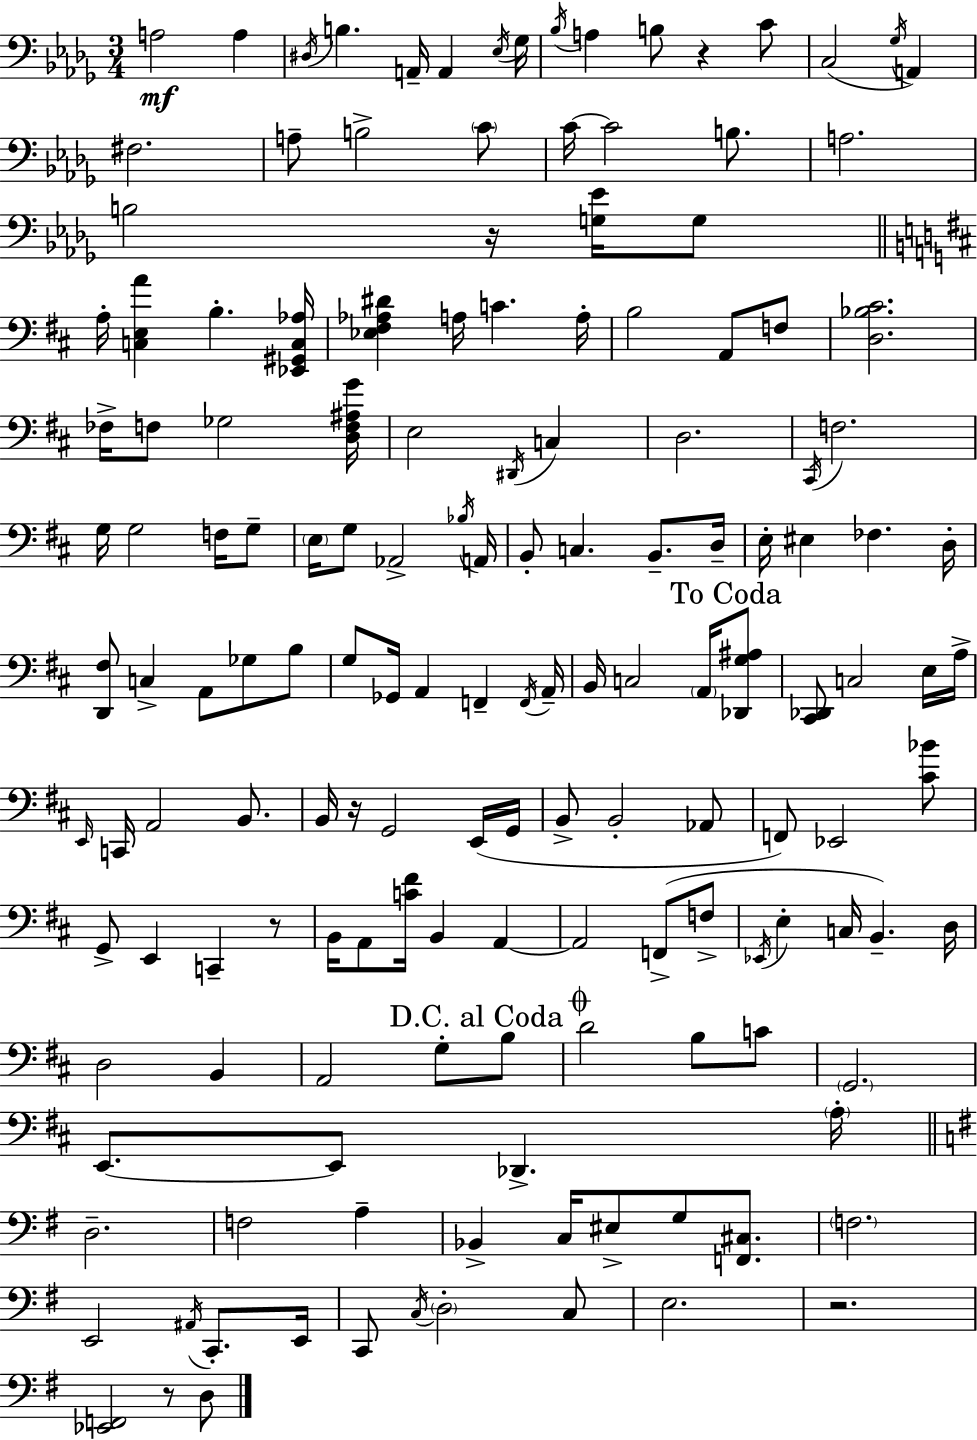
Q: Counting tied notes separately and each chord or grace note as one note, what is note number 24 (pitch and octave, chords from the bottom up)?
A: B3